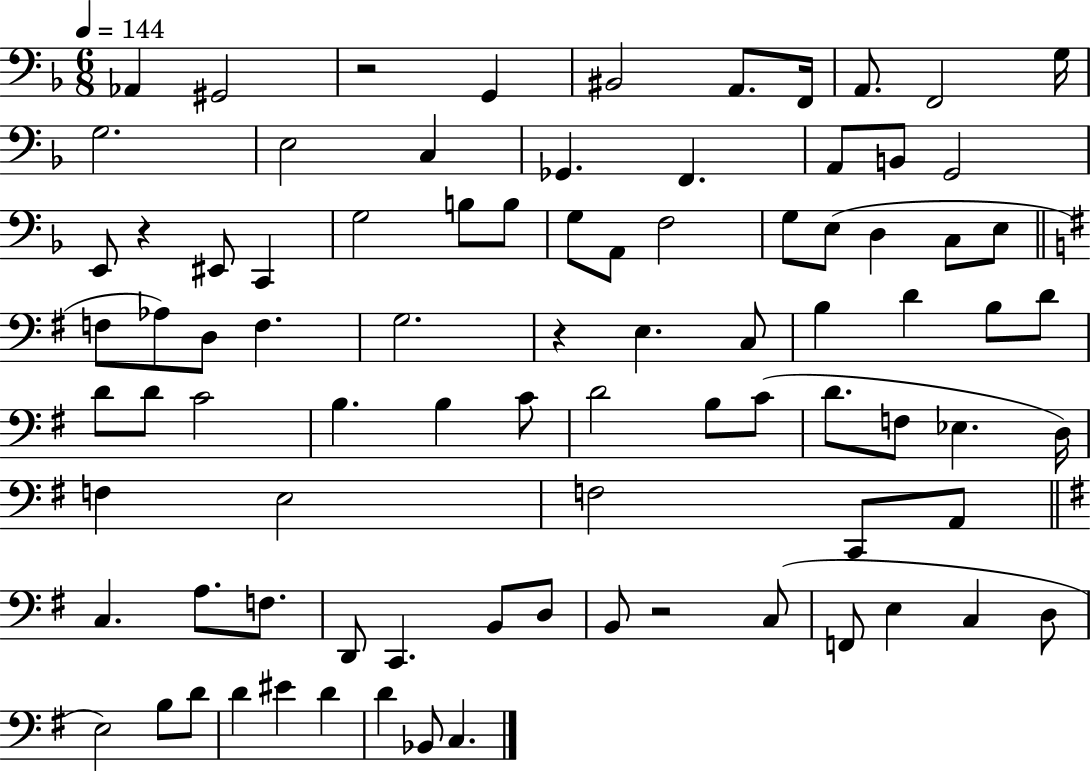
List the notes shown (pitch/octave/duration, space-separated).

Ab2/q G#2/h R/h G2/q B#2/h A2/e. F2/s A2/e. F2/h G3/s G3/h. E3/h C3/q Gb2/q. F2/q. A2/e B2/e G2/h E2/e R/q E#2/e C2/q G3/h B3/e B3/e G3/e A2/e F3/h G3/e E3/e D3/q C3/e E3/e F3/e Ab3/e D3/e F3/q. G3/h. R/q E3/q. C3/e B3/q D4/q B3/e D4/e D4/e D4/e C4/h B3/q. B3/q C4/e D4/h B3/e C4/e D4/e. F3/e Eb3/q. D3/s F3/q E3/h F3/h C2/e A2/e C3/q. A3/e. F3/e. D2/e C2/q. B2/e D3/e B2/e R/h C3/e F2/e E3/q C3/q D3/e E3/h B3/e D4/e D4/q E#4/q D4/q D4/q Bb2/e C3/q.